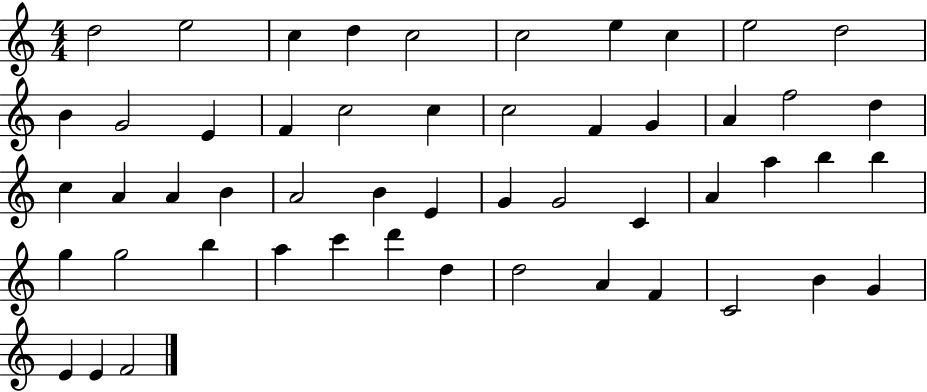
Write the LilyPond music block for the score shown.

{
  \clef treble
  \numericTimeSignature
  \time 4/4
  \key c \major
  d''2 e''2 | c''4 d''4 c''2 | c''2 e''4 c''4 | e''2 d''2 | \break b'4 g'2 e'4 | f'4 c''2 c''4 | c''2 f'4 g'4 | a'4 f''2 d''4 | \break c''4 a'4 a'4 b'4 | a'2 b'4 e'4 | g'4 g'2 c'4 | a'4 a''4 b''4 b''4 | \break g''4 g''2 b''4 | a''4 c'''4 d'''4 d''4 | d''2 a'4 f'4 | c'2 b'4 g'4 | \break e'4 e'4 f'2 | \bar "|."
}